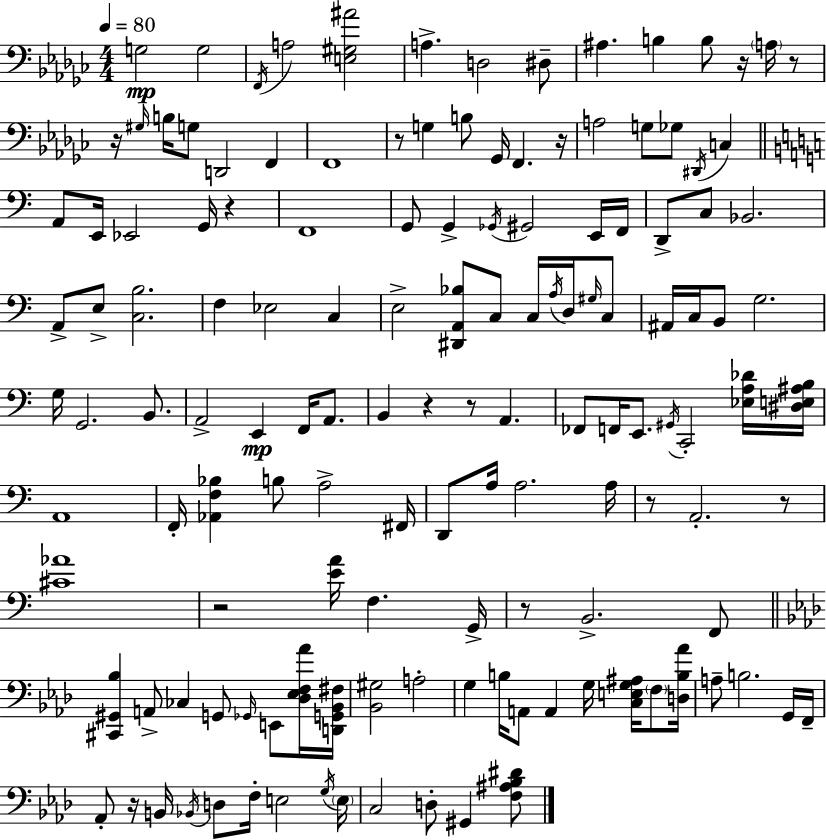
G3/h G3/h {F2/s} A3/h [E3,G#3,A#4]/h A3/q. D3/h D#3/e A#3/q. B3/q B3/e R/s A3/s R/e R/s {G#3/s} B3/s G3/e D2/h F2/q F2/w R/e G3/q B3/e Gb2/s F2/q. R/s A3/h G3/e Gb3/e {D#2/s} C3/q A2/e E2/s Eb2/h G2/s R/q F2/w G2/e G2/q {Gb2/s} G#2/h E2/s F2/s D2/e C3/e Bb2/h. A2/e E3/e [C3,B3]/h. F3/q Eb3/h C3/q E3/h [D#2,A2,Bb3]/e C3/e C3/s {A3/s} D3/s {G#3/s} C3/e A#2/s C3/s B2/e G3/h. G3/s G2/h. B2/e. A2/h E2/q F2/s A2/e. B2/q R/q R/e A2/q. Fb2/e F2/s E2/e. {G#2/s} C2/h [Eb3,A3,Db4]/s [D#3,E3,A#3,B3]/s A2/w F2/s [Ab2,F3,Bb3]/q B3/e A3/h F#2/s D2/e A3/s A3/h. A3/s R/e A2/h. R/e [C#4,Ab4]/w R/h [E4,A4]/s F3/q. G2/s R/e B2/h. F2/e [C#2,G#2,Bb3]/q A2/e Cb3/q G2/e {Gb2/s} E2/e [Db3,Eb3,F3,Ab4]/s [D2,G2,Bb2,F#3]/s [Bb2,G#3]/h A3/h G3/q B3/s A2/e A2/q G3/s [C3,E3,G3,A#3]/s F3/e [D3,B3,Ab4]/s A3/e B3/h. G2/s F2/s Ab2/e R/s B2/s {Bb2/s} D3/e F3/s E3/h {G3/s} E3/s C3/h D3/e G#2/q [F3,A#3,Bb3,D#4]/e